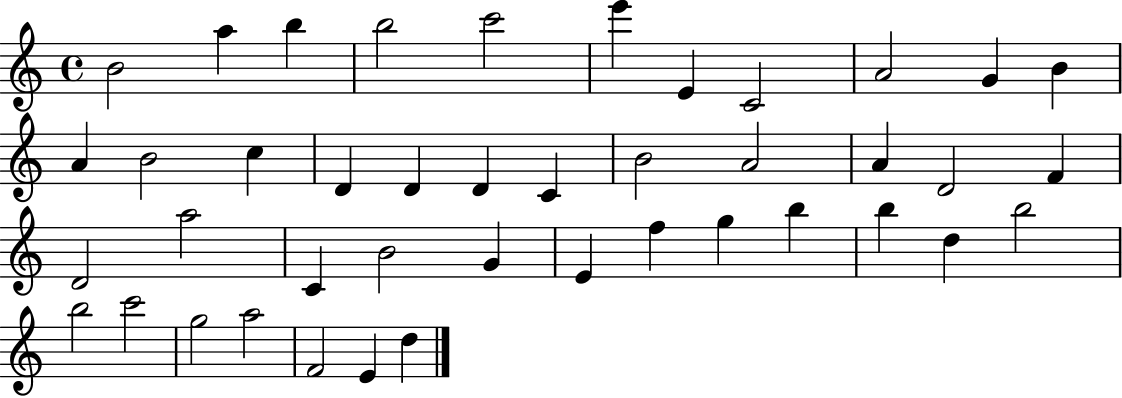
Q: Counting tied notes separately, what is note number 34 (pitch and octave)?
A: D5